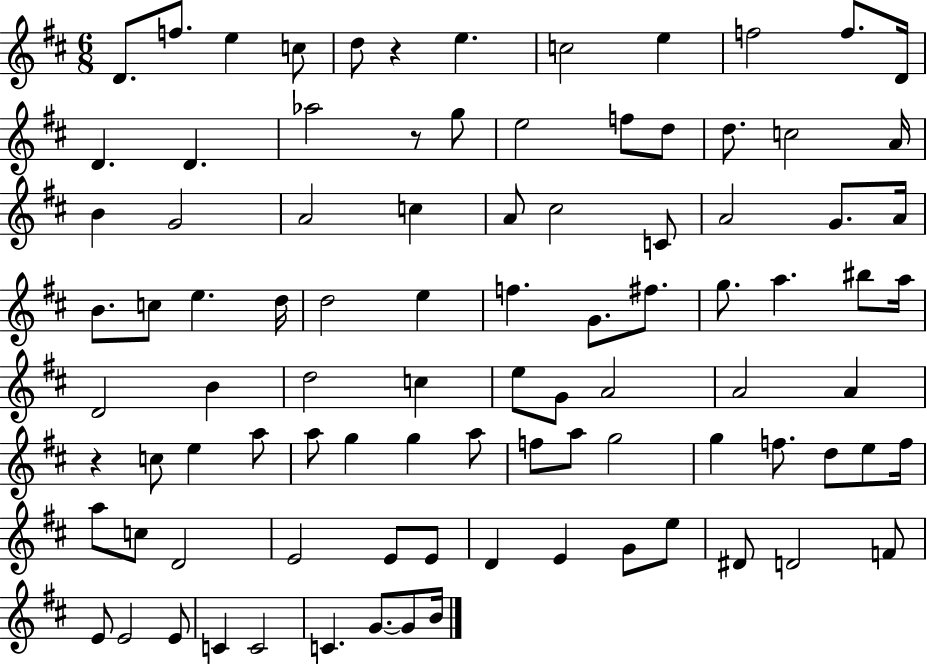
{
  \clef treble
  \numericTimeSignature
  \time 6/8
  \key d \major
  d'8. f''8. e''4 c''8 | d''8 r4 e''4. | c''2 e''4 | f''2 f''8. d'16 | \break d'4. d'4. | aes''2 r8 g''8 | e''2 f''8 d''8 | d''8. c''2 a'16 | \break b'4 g'2 | a'2 c''4 | a'8 cis''2 c'8 | a'2 g'8. a'16 | \break b'8. c''8 e''4. d''16 | d''2 e''4 | f''4. g'8. fis''8. | g''8. a''4. bis''8 a''16 | \break d'2 b'4 | d''2 c''4 | e''8 g'8 a'2 | a'2 a'4 | \break r4 c''8 e''4 a''8 | a''8 g''4 g''4 a''8 | f''8 a''8 g''2 | g''4 f''8. d''8 e''8 f''16 | \break a''8 c''8 d'2 | e'2 e'8 e'8 | d'4 e'4 g'8 e''8 | dis'8 d'2 f'8 | \break e'8 e'2 e'8 | c'4 c'2 | c'4. g'8.~ g'8 b'16 | \bar "|."
}